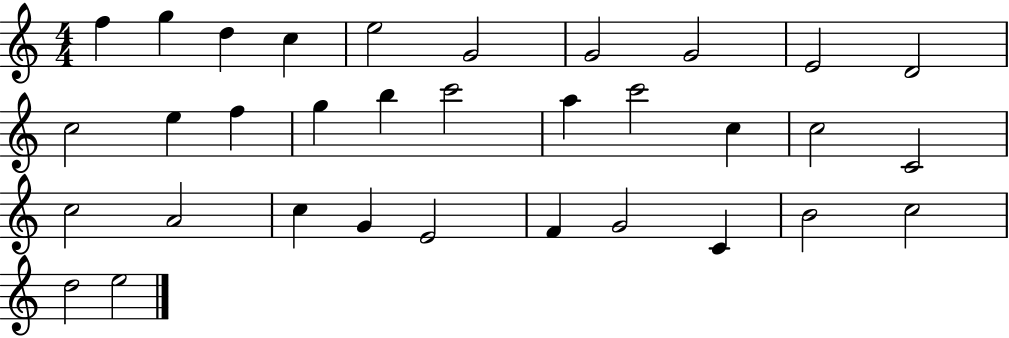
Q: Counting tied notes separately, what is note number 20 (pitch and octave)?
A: C5